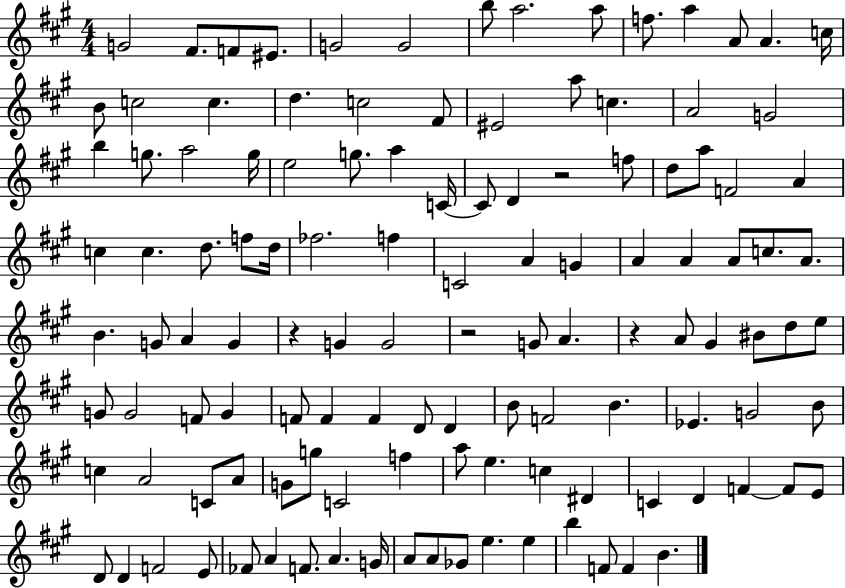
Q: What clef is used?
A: treble